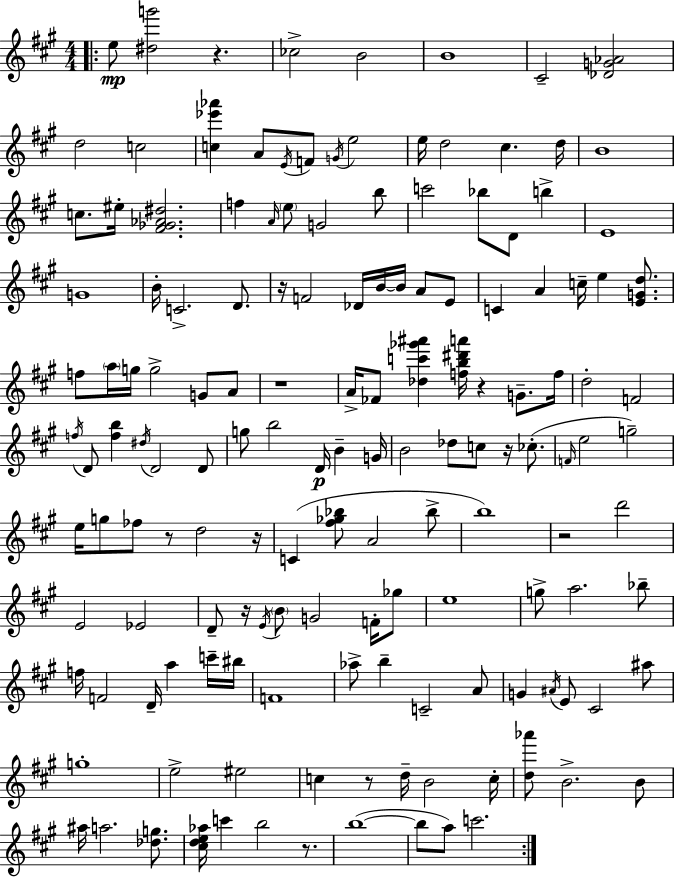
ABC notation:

X:1
T:
M:4/4
L:1/8
K:A
|: !mp!e [^d=g']4 z3 | !accent!_c4 B4 | B8 | !tenuto!C4 [_D=G_A]4 |
d4 =c4 | [=c_e'_a']2 =A {/=E/2} =F {/=G/2} =e4 | e/2 d4 c3 d/2 | B8 |
=c3/2 .^e/2 [F_G_A^d]6 | =f2 {A/2} e =G4 b | =c'4 _b D !accent!=b2 | E8 |
=G8 | .B/2 !accent!=C6 D3/2 | z/2 =F4 _D/2 B/2- B/2 A E | =C2 A2 !tenuto!=c/2 e2 [E=Gd]3/2 |
=f a/2 =g/2 !accent!=g4 =G A | z8 | !accent!A/2 _F [_d=c'_g'^a']2 [=fb^d'=a']/2 z2 !tenuto!=G3/2 =f/2 | .d4 =F4 |
{/=f/2} D [=fb]2 {/^d/2} =D4 =D | =g b4 !p!D/2 !tenuto!B2 =G/2 | B4 _d =c z/2 (._c3/2 | {=F/2} e4 !tenuto!=g4) |
e/2 =g _f z d4 z/2 | (=C2 [f_g_b] A4 !accent!_b | b8) | z4 d'4 |
E4 _E4 | !tenuto!D z/2 {/E/2} B =G4 .=F/2 _g | e8 | !accent!=g a6 !tenuto!_b |
=f/2 =F4 !tenuto!D/2 a2 !tenuto!=c'/2 ^b/2 | =F8 | !accent!_a !tenuto!b2 !tenuto!=C4 =A | =G2 {/^A/2} E C4 ^a |
.=g8 | !accent!e4 ^e4 | =c2 z !tenuto!d/2 B4 .=c/2 | [d_a'] !accent!B6 B |
^a/2 =a6 [_d=g]3/2 | [cde_a]/2 =c'2 b4 z3/2 | (b8- | b a) =c'6 :|